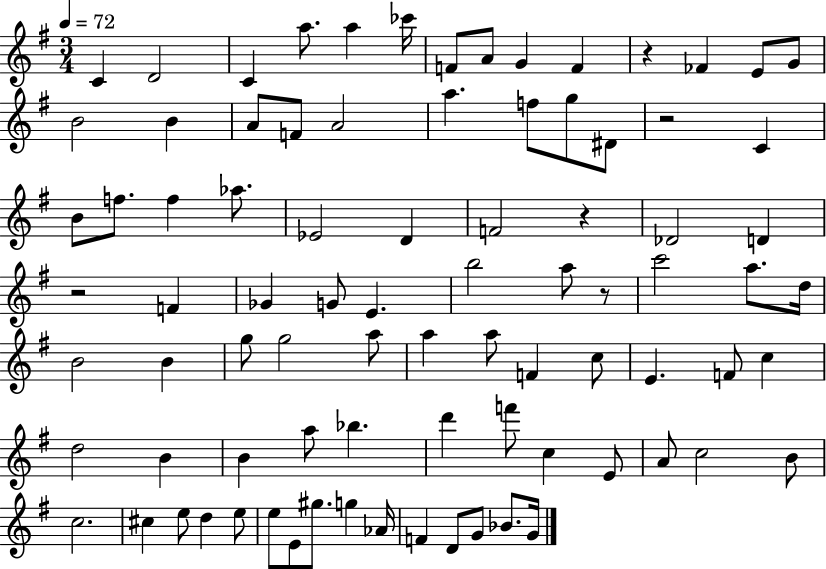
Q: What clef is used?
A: treble